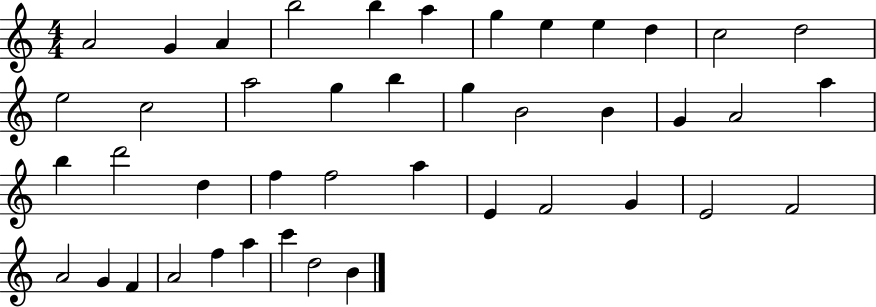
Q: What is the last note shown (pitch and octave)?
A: B4